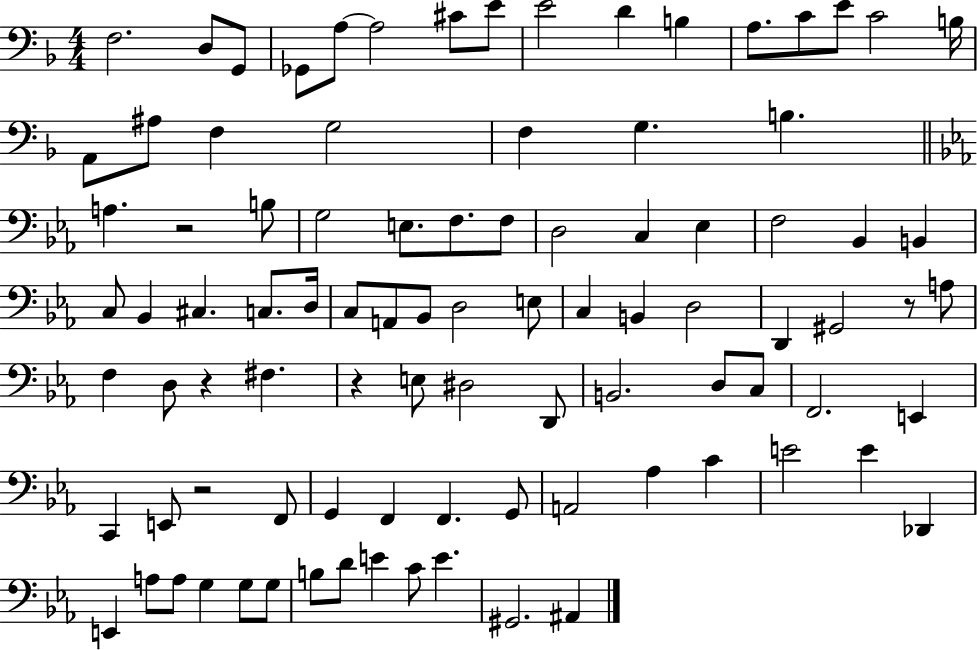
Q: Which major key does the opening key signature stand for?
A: F major